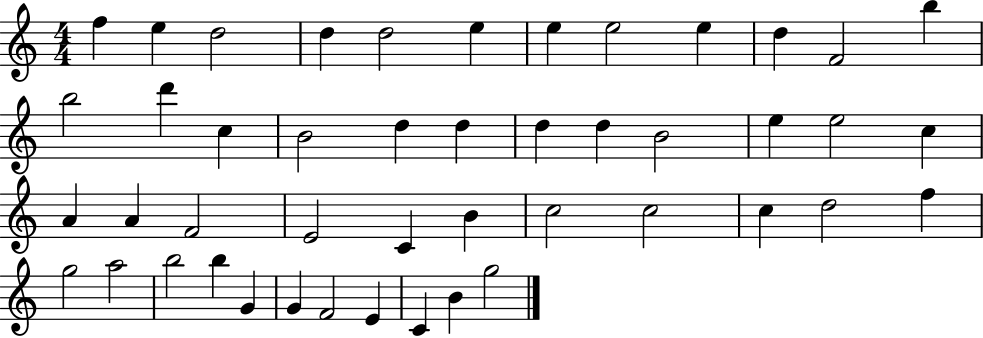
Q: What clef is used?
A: treble